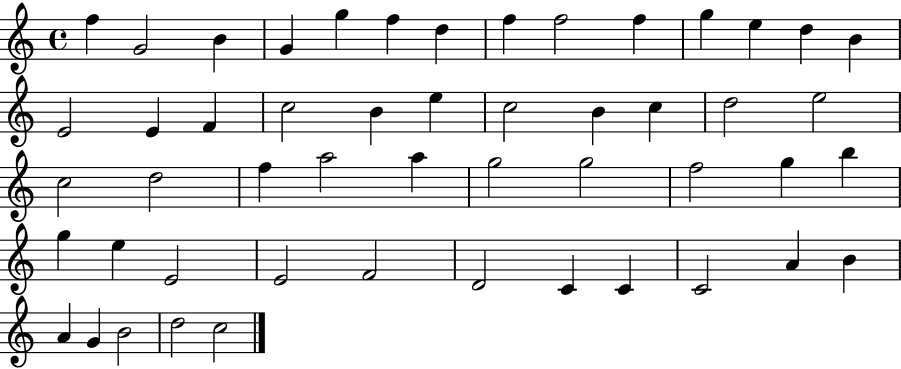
X:1
T:
M:C
L:1/8
K:C
f2 G4 B2 | G2 g2 f2 d2 | f2 f4 f2 | g2 e2 d2 B2 |
E4 E2 F2 | c4 B2 e2 | c4 B2 c2 | d4 e4 |
c4 d4 | f2 a4 a2 | g4 g4 | f4 g2 b2 |
g2 e2 E4 | E4 F4 | D4 C2 C2 | C4 A2 B2 |
A2 G2 B4 | d4 c4 |]